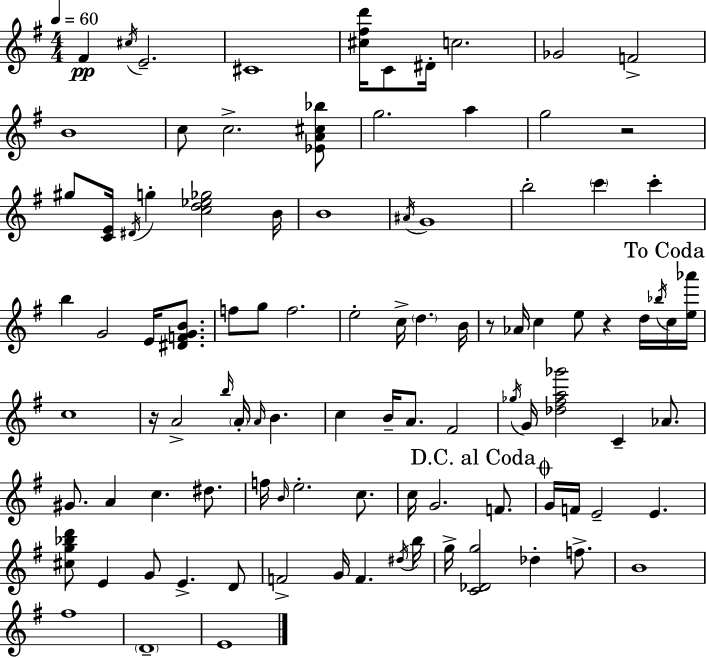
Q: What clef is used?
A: treble